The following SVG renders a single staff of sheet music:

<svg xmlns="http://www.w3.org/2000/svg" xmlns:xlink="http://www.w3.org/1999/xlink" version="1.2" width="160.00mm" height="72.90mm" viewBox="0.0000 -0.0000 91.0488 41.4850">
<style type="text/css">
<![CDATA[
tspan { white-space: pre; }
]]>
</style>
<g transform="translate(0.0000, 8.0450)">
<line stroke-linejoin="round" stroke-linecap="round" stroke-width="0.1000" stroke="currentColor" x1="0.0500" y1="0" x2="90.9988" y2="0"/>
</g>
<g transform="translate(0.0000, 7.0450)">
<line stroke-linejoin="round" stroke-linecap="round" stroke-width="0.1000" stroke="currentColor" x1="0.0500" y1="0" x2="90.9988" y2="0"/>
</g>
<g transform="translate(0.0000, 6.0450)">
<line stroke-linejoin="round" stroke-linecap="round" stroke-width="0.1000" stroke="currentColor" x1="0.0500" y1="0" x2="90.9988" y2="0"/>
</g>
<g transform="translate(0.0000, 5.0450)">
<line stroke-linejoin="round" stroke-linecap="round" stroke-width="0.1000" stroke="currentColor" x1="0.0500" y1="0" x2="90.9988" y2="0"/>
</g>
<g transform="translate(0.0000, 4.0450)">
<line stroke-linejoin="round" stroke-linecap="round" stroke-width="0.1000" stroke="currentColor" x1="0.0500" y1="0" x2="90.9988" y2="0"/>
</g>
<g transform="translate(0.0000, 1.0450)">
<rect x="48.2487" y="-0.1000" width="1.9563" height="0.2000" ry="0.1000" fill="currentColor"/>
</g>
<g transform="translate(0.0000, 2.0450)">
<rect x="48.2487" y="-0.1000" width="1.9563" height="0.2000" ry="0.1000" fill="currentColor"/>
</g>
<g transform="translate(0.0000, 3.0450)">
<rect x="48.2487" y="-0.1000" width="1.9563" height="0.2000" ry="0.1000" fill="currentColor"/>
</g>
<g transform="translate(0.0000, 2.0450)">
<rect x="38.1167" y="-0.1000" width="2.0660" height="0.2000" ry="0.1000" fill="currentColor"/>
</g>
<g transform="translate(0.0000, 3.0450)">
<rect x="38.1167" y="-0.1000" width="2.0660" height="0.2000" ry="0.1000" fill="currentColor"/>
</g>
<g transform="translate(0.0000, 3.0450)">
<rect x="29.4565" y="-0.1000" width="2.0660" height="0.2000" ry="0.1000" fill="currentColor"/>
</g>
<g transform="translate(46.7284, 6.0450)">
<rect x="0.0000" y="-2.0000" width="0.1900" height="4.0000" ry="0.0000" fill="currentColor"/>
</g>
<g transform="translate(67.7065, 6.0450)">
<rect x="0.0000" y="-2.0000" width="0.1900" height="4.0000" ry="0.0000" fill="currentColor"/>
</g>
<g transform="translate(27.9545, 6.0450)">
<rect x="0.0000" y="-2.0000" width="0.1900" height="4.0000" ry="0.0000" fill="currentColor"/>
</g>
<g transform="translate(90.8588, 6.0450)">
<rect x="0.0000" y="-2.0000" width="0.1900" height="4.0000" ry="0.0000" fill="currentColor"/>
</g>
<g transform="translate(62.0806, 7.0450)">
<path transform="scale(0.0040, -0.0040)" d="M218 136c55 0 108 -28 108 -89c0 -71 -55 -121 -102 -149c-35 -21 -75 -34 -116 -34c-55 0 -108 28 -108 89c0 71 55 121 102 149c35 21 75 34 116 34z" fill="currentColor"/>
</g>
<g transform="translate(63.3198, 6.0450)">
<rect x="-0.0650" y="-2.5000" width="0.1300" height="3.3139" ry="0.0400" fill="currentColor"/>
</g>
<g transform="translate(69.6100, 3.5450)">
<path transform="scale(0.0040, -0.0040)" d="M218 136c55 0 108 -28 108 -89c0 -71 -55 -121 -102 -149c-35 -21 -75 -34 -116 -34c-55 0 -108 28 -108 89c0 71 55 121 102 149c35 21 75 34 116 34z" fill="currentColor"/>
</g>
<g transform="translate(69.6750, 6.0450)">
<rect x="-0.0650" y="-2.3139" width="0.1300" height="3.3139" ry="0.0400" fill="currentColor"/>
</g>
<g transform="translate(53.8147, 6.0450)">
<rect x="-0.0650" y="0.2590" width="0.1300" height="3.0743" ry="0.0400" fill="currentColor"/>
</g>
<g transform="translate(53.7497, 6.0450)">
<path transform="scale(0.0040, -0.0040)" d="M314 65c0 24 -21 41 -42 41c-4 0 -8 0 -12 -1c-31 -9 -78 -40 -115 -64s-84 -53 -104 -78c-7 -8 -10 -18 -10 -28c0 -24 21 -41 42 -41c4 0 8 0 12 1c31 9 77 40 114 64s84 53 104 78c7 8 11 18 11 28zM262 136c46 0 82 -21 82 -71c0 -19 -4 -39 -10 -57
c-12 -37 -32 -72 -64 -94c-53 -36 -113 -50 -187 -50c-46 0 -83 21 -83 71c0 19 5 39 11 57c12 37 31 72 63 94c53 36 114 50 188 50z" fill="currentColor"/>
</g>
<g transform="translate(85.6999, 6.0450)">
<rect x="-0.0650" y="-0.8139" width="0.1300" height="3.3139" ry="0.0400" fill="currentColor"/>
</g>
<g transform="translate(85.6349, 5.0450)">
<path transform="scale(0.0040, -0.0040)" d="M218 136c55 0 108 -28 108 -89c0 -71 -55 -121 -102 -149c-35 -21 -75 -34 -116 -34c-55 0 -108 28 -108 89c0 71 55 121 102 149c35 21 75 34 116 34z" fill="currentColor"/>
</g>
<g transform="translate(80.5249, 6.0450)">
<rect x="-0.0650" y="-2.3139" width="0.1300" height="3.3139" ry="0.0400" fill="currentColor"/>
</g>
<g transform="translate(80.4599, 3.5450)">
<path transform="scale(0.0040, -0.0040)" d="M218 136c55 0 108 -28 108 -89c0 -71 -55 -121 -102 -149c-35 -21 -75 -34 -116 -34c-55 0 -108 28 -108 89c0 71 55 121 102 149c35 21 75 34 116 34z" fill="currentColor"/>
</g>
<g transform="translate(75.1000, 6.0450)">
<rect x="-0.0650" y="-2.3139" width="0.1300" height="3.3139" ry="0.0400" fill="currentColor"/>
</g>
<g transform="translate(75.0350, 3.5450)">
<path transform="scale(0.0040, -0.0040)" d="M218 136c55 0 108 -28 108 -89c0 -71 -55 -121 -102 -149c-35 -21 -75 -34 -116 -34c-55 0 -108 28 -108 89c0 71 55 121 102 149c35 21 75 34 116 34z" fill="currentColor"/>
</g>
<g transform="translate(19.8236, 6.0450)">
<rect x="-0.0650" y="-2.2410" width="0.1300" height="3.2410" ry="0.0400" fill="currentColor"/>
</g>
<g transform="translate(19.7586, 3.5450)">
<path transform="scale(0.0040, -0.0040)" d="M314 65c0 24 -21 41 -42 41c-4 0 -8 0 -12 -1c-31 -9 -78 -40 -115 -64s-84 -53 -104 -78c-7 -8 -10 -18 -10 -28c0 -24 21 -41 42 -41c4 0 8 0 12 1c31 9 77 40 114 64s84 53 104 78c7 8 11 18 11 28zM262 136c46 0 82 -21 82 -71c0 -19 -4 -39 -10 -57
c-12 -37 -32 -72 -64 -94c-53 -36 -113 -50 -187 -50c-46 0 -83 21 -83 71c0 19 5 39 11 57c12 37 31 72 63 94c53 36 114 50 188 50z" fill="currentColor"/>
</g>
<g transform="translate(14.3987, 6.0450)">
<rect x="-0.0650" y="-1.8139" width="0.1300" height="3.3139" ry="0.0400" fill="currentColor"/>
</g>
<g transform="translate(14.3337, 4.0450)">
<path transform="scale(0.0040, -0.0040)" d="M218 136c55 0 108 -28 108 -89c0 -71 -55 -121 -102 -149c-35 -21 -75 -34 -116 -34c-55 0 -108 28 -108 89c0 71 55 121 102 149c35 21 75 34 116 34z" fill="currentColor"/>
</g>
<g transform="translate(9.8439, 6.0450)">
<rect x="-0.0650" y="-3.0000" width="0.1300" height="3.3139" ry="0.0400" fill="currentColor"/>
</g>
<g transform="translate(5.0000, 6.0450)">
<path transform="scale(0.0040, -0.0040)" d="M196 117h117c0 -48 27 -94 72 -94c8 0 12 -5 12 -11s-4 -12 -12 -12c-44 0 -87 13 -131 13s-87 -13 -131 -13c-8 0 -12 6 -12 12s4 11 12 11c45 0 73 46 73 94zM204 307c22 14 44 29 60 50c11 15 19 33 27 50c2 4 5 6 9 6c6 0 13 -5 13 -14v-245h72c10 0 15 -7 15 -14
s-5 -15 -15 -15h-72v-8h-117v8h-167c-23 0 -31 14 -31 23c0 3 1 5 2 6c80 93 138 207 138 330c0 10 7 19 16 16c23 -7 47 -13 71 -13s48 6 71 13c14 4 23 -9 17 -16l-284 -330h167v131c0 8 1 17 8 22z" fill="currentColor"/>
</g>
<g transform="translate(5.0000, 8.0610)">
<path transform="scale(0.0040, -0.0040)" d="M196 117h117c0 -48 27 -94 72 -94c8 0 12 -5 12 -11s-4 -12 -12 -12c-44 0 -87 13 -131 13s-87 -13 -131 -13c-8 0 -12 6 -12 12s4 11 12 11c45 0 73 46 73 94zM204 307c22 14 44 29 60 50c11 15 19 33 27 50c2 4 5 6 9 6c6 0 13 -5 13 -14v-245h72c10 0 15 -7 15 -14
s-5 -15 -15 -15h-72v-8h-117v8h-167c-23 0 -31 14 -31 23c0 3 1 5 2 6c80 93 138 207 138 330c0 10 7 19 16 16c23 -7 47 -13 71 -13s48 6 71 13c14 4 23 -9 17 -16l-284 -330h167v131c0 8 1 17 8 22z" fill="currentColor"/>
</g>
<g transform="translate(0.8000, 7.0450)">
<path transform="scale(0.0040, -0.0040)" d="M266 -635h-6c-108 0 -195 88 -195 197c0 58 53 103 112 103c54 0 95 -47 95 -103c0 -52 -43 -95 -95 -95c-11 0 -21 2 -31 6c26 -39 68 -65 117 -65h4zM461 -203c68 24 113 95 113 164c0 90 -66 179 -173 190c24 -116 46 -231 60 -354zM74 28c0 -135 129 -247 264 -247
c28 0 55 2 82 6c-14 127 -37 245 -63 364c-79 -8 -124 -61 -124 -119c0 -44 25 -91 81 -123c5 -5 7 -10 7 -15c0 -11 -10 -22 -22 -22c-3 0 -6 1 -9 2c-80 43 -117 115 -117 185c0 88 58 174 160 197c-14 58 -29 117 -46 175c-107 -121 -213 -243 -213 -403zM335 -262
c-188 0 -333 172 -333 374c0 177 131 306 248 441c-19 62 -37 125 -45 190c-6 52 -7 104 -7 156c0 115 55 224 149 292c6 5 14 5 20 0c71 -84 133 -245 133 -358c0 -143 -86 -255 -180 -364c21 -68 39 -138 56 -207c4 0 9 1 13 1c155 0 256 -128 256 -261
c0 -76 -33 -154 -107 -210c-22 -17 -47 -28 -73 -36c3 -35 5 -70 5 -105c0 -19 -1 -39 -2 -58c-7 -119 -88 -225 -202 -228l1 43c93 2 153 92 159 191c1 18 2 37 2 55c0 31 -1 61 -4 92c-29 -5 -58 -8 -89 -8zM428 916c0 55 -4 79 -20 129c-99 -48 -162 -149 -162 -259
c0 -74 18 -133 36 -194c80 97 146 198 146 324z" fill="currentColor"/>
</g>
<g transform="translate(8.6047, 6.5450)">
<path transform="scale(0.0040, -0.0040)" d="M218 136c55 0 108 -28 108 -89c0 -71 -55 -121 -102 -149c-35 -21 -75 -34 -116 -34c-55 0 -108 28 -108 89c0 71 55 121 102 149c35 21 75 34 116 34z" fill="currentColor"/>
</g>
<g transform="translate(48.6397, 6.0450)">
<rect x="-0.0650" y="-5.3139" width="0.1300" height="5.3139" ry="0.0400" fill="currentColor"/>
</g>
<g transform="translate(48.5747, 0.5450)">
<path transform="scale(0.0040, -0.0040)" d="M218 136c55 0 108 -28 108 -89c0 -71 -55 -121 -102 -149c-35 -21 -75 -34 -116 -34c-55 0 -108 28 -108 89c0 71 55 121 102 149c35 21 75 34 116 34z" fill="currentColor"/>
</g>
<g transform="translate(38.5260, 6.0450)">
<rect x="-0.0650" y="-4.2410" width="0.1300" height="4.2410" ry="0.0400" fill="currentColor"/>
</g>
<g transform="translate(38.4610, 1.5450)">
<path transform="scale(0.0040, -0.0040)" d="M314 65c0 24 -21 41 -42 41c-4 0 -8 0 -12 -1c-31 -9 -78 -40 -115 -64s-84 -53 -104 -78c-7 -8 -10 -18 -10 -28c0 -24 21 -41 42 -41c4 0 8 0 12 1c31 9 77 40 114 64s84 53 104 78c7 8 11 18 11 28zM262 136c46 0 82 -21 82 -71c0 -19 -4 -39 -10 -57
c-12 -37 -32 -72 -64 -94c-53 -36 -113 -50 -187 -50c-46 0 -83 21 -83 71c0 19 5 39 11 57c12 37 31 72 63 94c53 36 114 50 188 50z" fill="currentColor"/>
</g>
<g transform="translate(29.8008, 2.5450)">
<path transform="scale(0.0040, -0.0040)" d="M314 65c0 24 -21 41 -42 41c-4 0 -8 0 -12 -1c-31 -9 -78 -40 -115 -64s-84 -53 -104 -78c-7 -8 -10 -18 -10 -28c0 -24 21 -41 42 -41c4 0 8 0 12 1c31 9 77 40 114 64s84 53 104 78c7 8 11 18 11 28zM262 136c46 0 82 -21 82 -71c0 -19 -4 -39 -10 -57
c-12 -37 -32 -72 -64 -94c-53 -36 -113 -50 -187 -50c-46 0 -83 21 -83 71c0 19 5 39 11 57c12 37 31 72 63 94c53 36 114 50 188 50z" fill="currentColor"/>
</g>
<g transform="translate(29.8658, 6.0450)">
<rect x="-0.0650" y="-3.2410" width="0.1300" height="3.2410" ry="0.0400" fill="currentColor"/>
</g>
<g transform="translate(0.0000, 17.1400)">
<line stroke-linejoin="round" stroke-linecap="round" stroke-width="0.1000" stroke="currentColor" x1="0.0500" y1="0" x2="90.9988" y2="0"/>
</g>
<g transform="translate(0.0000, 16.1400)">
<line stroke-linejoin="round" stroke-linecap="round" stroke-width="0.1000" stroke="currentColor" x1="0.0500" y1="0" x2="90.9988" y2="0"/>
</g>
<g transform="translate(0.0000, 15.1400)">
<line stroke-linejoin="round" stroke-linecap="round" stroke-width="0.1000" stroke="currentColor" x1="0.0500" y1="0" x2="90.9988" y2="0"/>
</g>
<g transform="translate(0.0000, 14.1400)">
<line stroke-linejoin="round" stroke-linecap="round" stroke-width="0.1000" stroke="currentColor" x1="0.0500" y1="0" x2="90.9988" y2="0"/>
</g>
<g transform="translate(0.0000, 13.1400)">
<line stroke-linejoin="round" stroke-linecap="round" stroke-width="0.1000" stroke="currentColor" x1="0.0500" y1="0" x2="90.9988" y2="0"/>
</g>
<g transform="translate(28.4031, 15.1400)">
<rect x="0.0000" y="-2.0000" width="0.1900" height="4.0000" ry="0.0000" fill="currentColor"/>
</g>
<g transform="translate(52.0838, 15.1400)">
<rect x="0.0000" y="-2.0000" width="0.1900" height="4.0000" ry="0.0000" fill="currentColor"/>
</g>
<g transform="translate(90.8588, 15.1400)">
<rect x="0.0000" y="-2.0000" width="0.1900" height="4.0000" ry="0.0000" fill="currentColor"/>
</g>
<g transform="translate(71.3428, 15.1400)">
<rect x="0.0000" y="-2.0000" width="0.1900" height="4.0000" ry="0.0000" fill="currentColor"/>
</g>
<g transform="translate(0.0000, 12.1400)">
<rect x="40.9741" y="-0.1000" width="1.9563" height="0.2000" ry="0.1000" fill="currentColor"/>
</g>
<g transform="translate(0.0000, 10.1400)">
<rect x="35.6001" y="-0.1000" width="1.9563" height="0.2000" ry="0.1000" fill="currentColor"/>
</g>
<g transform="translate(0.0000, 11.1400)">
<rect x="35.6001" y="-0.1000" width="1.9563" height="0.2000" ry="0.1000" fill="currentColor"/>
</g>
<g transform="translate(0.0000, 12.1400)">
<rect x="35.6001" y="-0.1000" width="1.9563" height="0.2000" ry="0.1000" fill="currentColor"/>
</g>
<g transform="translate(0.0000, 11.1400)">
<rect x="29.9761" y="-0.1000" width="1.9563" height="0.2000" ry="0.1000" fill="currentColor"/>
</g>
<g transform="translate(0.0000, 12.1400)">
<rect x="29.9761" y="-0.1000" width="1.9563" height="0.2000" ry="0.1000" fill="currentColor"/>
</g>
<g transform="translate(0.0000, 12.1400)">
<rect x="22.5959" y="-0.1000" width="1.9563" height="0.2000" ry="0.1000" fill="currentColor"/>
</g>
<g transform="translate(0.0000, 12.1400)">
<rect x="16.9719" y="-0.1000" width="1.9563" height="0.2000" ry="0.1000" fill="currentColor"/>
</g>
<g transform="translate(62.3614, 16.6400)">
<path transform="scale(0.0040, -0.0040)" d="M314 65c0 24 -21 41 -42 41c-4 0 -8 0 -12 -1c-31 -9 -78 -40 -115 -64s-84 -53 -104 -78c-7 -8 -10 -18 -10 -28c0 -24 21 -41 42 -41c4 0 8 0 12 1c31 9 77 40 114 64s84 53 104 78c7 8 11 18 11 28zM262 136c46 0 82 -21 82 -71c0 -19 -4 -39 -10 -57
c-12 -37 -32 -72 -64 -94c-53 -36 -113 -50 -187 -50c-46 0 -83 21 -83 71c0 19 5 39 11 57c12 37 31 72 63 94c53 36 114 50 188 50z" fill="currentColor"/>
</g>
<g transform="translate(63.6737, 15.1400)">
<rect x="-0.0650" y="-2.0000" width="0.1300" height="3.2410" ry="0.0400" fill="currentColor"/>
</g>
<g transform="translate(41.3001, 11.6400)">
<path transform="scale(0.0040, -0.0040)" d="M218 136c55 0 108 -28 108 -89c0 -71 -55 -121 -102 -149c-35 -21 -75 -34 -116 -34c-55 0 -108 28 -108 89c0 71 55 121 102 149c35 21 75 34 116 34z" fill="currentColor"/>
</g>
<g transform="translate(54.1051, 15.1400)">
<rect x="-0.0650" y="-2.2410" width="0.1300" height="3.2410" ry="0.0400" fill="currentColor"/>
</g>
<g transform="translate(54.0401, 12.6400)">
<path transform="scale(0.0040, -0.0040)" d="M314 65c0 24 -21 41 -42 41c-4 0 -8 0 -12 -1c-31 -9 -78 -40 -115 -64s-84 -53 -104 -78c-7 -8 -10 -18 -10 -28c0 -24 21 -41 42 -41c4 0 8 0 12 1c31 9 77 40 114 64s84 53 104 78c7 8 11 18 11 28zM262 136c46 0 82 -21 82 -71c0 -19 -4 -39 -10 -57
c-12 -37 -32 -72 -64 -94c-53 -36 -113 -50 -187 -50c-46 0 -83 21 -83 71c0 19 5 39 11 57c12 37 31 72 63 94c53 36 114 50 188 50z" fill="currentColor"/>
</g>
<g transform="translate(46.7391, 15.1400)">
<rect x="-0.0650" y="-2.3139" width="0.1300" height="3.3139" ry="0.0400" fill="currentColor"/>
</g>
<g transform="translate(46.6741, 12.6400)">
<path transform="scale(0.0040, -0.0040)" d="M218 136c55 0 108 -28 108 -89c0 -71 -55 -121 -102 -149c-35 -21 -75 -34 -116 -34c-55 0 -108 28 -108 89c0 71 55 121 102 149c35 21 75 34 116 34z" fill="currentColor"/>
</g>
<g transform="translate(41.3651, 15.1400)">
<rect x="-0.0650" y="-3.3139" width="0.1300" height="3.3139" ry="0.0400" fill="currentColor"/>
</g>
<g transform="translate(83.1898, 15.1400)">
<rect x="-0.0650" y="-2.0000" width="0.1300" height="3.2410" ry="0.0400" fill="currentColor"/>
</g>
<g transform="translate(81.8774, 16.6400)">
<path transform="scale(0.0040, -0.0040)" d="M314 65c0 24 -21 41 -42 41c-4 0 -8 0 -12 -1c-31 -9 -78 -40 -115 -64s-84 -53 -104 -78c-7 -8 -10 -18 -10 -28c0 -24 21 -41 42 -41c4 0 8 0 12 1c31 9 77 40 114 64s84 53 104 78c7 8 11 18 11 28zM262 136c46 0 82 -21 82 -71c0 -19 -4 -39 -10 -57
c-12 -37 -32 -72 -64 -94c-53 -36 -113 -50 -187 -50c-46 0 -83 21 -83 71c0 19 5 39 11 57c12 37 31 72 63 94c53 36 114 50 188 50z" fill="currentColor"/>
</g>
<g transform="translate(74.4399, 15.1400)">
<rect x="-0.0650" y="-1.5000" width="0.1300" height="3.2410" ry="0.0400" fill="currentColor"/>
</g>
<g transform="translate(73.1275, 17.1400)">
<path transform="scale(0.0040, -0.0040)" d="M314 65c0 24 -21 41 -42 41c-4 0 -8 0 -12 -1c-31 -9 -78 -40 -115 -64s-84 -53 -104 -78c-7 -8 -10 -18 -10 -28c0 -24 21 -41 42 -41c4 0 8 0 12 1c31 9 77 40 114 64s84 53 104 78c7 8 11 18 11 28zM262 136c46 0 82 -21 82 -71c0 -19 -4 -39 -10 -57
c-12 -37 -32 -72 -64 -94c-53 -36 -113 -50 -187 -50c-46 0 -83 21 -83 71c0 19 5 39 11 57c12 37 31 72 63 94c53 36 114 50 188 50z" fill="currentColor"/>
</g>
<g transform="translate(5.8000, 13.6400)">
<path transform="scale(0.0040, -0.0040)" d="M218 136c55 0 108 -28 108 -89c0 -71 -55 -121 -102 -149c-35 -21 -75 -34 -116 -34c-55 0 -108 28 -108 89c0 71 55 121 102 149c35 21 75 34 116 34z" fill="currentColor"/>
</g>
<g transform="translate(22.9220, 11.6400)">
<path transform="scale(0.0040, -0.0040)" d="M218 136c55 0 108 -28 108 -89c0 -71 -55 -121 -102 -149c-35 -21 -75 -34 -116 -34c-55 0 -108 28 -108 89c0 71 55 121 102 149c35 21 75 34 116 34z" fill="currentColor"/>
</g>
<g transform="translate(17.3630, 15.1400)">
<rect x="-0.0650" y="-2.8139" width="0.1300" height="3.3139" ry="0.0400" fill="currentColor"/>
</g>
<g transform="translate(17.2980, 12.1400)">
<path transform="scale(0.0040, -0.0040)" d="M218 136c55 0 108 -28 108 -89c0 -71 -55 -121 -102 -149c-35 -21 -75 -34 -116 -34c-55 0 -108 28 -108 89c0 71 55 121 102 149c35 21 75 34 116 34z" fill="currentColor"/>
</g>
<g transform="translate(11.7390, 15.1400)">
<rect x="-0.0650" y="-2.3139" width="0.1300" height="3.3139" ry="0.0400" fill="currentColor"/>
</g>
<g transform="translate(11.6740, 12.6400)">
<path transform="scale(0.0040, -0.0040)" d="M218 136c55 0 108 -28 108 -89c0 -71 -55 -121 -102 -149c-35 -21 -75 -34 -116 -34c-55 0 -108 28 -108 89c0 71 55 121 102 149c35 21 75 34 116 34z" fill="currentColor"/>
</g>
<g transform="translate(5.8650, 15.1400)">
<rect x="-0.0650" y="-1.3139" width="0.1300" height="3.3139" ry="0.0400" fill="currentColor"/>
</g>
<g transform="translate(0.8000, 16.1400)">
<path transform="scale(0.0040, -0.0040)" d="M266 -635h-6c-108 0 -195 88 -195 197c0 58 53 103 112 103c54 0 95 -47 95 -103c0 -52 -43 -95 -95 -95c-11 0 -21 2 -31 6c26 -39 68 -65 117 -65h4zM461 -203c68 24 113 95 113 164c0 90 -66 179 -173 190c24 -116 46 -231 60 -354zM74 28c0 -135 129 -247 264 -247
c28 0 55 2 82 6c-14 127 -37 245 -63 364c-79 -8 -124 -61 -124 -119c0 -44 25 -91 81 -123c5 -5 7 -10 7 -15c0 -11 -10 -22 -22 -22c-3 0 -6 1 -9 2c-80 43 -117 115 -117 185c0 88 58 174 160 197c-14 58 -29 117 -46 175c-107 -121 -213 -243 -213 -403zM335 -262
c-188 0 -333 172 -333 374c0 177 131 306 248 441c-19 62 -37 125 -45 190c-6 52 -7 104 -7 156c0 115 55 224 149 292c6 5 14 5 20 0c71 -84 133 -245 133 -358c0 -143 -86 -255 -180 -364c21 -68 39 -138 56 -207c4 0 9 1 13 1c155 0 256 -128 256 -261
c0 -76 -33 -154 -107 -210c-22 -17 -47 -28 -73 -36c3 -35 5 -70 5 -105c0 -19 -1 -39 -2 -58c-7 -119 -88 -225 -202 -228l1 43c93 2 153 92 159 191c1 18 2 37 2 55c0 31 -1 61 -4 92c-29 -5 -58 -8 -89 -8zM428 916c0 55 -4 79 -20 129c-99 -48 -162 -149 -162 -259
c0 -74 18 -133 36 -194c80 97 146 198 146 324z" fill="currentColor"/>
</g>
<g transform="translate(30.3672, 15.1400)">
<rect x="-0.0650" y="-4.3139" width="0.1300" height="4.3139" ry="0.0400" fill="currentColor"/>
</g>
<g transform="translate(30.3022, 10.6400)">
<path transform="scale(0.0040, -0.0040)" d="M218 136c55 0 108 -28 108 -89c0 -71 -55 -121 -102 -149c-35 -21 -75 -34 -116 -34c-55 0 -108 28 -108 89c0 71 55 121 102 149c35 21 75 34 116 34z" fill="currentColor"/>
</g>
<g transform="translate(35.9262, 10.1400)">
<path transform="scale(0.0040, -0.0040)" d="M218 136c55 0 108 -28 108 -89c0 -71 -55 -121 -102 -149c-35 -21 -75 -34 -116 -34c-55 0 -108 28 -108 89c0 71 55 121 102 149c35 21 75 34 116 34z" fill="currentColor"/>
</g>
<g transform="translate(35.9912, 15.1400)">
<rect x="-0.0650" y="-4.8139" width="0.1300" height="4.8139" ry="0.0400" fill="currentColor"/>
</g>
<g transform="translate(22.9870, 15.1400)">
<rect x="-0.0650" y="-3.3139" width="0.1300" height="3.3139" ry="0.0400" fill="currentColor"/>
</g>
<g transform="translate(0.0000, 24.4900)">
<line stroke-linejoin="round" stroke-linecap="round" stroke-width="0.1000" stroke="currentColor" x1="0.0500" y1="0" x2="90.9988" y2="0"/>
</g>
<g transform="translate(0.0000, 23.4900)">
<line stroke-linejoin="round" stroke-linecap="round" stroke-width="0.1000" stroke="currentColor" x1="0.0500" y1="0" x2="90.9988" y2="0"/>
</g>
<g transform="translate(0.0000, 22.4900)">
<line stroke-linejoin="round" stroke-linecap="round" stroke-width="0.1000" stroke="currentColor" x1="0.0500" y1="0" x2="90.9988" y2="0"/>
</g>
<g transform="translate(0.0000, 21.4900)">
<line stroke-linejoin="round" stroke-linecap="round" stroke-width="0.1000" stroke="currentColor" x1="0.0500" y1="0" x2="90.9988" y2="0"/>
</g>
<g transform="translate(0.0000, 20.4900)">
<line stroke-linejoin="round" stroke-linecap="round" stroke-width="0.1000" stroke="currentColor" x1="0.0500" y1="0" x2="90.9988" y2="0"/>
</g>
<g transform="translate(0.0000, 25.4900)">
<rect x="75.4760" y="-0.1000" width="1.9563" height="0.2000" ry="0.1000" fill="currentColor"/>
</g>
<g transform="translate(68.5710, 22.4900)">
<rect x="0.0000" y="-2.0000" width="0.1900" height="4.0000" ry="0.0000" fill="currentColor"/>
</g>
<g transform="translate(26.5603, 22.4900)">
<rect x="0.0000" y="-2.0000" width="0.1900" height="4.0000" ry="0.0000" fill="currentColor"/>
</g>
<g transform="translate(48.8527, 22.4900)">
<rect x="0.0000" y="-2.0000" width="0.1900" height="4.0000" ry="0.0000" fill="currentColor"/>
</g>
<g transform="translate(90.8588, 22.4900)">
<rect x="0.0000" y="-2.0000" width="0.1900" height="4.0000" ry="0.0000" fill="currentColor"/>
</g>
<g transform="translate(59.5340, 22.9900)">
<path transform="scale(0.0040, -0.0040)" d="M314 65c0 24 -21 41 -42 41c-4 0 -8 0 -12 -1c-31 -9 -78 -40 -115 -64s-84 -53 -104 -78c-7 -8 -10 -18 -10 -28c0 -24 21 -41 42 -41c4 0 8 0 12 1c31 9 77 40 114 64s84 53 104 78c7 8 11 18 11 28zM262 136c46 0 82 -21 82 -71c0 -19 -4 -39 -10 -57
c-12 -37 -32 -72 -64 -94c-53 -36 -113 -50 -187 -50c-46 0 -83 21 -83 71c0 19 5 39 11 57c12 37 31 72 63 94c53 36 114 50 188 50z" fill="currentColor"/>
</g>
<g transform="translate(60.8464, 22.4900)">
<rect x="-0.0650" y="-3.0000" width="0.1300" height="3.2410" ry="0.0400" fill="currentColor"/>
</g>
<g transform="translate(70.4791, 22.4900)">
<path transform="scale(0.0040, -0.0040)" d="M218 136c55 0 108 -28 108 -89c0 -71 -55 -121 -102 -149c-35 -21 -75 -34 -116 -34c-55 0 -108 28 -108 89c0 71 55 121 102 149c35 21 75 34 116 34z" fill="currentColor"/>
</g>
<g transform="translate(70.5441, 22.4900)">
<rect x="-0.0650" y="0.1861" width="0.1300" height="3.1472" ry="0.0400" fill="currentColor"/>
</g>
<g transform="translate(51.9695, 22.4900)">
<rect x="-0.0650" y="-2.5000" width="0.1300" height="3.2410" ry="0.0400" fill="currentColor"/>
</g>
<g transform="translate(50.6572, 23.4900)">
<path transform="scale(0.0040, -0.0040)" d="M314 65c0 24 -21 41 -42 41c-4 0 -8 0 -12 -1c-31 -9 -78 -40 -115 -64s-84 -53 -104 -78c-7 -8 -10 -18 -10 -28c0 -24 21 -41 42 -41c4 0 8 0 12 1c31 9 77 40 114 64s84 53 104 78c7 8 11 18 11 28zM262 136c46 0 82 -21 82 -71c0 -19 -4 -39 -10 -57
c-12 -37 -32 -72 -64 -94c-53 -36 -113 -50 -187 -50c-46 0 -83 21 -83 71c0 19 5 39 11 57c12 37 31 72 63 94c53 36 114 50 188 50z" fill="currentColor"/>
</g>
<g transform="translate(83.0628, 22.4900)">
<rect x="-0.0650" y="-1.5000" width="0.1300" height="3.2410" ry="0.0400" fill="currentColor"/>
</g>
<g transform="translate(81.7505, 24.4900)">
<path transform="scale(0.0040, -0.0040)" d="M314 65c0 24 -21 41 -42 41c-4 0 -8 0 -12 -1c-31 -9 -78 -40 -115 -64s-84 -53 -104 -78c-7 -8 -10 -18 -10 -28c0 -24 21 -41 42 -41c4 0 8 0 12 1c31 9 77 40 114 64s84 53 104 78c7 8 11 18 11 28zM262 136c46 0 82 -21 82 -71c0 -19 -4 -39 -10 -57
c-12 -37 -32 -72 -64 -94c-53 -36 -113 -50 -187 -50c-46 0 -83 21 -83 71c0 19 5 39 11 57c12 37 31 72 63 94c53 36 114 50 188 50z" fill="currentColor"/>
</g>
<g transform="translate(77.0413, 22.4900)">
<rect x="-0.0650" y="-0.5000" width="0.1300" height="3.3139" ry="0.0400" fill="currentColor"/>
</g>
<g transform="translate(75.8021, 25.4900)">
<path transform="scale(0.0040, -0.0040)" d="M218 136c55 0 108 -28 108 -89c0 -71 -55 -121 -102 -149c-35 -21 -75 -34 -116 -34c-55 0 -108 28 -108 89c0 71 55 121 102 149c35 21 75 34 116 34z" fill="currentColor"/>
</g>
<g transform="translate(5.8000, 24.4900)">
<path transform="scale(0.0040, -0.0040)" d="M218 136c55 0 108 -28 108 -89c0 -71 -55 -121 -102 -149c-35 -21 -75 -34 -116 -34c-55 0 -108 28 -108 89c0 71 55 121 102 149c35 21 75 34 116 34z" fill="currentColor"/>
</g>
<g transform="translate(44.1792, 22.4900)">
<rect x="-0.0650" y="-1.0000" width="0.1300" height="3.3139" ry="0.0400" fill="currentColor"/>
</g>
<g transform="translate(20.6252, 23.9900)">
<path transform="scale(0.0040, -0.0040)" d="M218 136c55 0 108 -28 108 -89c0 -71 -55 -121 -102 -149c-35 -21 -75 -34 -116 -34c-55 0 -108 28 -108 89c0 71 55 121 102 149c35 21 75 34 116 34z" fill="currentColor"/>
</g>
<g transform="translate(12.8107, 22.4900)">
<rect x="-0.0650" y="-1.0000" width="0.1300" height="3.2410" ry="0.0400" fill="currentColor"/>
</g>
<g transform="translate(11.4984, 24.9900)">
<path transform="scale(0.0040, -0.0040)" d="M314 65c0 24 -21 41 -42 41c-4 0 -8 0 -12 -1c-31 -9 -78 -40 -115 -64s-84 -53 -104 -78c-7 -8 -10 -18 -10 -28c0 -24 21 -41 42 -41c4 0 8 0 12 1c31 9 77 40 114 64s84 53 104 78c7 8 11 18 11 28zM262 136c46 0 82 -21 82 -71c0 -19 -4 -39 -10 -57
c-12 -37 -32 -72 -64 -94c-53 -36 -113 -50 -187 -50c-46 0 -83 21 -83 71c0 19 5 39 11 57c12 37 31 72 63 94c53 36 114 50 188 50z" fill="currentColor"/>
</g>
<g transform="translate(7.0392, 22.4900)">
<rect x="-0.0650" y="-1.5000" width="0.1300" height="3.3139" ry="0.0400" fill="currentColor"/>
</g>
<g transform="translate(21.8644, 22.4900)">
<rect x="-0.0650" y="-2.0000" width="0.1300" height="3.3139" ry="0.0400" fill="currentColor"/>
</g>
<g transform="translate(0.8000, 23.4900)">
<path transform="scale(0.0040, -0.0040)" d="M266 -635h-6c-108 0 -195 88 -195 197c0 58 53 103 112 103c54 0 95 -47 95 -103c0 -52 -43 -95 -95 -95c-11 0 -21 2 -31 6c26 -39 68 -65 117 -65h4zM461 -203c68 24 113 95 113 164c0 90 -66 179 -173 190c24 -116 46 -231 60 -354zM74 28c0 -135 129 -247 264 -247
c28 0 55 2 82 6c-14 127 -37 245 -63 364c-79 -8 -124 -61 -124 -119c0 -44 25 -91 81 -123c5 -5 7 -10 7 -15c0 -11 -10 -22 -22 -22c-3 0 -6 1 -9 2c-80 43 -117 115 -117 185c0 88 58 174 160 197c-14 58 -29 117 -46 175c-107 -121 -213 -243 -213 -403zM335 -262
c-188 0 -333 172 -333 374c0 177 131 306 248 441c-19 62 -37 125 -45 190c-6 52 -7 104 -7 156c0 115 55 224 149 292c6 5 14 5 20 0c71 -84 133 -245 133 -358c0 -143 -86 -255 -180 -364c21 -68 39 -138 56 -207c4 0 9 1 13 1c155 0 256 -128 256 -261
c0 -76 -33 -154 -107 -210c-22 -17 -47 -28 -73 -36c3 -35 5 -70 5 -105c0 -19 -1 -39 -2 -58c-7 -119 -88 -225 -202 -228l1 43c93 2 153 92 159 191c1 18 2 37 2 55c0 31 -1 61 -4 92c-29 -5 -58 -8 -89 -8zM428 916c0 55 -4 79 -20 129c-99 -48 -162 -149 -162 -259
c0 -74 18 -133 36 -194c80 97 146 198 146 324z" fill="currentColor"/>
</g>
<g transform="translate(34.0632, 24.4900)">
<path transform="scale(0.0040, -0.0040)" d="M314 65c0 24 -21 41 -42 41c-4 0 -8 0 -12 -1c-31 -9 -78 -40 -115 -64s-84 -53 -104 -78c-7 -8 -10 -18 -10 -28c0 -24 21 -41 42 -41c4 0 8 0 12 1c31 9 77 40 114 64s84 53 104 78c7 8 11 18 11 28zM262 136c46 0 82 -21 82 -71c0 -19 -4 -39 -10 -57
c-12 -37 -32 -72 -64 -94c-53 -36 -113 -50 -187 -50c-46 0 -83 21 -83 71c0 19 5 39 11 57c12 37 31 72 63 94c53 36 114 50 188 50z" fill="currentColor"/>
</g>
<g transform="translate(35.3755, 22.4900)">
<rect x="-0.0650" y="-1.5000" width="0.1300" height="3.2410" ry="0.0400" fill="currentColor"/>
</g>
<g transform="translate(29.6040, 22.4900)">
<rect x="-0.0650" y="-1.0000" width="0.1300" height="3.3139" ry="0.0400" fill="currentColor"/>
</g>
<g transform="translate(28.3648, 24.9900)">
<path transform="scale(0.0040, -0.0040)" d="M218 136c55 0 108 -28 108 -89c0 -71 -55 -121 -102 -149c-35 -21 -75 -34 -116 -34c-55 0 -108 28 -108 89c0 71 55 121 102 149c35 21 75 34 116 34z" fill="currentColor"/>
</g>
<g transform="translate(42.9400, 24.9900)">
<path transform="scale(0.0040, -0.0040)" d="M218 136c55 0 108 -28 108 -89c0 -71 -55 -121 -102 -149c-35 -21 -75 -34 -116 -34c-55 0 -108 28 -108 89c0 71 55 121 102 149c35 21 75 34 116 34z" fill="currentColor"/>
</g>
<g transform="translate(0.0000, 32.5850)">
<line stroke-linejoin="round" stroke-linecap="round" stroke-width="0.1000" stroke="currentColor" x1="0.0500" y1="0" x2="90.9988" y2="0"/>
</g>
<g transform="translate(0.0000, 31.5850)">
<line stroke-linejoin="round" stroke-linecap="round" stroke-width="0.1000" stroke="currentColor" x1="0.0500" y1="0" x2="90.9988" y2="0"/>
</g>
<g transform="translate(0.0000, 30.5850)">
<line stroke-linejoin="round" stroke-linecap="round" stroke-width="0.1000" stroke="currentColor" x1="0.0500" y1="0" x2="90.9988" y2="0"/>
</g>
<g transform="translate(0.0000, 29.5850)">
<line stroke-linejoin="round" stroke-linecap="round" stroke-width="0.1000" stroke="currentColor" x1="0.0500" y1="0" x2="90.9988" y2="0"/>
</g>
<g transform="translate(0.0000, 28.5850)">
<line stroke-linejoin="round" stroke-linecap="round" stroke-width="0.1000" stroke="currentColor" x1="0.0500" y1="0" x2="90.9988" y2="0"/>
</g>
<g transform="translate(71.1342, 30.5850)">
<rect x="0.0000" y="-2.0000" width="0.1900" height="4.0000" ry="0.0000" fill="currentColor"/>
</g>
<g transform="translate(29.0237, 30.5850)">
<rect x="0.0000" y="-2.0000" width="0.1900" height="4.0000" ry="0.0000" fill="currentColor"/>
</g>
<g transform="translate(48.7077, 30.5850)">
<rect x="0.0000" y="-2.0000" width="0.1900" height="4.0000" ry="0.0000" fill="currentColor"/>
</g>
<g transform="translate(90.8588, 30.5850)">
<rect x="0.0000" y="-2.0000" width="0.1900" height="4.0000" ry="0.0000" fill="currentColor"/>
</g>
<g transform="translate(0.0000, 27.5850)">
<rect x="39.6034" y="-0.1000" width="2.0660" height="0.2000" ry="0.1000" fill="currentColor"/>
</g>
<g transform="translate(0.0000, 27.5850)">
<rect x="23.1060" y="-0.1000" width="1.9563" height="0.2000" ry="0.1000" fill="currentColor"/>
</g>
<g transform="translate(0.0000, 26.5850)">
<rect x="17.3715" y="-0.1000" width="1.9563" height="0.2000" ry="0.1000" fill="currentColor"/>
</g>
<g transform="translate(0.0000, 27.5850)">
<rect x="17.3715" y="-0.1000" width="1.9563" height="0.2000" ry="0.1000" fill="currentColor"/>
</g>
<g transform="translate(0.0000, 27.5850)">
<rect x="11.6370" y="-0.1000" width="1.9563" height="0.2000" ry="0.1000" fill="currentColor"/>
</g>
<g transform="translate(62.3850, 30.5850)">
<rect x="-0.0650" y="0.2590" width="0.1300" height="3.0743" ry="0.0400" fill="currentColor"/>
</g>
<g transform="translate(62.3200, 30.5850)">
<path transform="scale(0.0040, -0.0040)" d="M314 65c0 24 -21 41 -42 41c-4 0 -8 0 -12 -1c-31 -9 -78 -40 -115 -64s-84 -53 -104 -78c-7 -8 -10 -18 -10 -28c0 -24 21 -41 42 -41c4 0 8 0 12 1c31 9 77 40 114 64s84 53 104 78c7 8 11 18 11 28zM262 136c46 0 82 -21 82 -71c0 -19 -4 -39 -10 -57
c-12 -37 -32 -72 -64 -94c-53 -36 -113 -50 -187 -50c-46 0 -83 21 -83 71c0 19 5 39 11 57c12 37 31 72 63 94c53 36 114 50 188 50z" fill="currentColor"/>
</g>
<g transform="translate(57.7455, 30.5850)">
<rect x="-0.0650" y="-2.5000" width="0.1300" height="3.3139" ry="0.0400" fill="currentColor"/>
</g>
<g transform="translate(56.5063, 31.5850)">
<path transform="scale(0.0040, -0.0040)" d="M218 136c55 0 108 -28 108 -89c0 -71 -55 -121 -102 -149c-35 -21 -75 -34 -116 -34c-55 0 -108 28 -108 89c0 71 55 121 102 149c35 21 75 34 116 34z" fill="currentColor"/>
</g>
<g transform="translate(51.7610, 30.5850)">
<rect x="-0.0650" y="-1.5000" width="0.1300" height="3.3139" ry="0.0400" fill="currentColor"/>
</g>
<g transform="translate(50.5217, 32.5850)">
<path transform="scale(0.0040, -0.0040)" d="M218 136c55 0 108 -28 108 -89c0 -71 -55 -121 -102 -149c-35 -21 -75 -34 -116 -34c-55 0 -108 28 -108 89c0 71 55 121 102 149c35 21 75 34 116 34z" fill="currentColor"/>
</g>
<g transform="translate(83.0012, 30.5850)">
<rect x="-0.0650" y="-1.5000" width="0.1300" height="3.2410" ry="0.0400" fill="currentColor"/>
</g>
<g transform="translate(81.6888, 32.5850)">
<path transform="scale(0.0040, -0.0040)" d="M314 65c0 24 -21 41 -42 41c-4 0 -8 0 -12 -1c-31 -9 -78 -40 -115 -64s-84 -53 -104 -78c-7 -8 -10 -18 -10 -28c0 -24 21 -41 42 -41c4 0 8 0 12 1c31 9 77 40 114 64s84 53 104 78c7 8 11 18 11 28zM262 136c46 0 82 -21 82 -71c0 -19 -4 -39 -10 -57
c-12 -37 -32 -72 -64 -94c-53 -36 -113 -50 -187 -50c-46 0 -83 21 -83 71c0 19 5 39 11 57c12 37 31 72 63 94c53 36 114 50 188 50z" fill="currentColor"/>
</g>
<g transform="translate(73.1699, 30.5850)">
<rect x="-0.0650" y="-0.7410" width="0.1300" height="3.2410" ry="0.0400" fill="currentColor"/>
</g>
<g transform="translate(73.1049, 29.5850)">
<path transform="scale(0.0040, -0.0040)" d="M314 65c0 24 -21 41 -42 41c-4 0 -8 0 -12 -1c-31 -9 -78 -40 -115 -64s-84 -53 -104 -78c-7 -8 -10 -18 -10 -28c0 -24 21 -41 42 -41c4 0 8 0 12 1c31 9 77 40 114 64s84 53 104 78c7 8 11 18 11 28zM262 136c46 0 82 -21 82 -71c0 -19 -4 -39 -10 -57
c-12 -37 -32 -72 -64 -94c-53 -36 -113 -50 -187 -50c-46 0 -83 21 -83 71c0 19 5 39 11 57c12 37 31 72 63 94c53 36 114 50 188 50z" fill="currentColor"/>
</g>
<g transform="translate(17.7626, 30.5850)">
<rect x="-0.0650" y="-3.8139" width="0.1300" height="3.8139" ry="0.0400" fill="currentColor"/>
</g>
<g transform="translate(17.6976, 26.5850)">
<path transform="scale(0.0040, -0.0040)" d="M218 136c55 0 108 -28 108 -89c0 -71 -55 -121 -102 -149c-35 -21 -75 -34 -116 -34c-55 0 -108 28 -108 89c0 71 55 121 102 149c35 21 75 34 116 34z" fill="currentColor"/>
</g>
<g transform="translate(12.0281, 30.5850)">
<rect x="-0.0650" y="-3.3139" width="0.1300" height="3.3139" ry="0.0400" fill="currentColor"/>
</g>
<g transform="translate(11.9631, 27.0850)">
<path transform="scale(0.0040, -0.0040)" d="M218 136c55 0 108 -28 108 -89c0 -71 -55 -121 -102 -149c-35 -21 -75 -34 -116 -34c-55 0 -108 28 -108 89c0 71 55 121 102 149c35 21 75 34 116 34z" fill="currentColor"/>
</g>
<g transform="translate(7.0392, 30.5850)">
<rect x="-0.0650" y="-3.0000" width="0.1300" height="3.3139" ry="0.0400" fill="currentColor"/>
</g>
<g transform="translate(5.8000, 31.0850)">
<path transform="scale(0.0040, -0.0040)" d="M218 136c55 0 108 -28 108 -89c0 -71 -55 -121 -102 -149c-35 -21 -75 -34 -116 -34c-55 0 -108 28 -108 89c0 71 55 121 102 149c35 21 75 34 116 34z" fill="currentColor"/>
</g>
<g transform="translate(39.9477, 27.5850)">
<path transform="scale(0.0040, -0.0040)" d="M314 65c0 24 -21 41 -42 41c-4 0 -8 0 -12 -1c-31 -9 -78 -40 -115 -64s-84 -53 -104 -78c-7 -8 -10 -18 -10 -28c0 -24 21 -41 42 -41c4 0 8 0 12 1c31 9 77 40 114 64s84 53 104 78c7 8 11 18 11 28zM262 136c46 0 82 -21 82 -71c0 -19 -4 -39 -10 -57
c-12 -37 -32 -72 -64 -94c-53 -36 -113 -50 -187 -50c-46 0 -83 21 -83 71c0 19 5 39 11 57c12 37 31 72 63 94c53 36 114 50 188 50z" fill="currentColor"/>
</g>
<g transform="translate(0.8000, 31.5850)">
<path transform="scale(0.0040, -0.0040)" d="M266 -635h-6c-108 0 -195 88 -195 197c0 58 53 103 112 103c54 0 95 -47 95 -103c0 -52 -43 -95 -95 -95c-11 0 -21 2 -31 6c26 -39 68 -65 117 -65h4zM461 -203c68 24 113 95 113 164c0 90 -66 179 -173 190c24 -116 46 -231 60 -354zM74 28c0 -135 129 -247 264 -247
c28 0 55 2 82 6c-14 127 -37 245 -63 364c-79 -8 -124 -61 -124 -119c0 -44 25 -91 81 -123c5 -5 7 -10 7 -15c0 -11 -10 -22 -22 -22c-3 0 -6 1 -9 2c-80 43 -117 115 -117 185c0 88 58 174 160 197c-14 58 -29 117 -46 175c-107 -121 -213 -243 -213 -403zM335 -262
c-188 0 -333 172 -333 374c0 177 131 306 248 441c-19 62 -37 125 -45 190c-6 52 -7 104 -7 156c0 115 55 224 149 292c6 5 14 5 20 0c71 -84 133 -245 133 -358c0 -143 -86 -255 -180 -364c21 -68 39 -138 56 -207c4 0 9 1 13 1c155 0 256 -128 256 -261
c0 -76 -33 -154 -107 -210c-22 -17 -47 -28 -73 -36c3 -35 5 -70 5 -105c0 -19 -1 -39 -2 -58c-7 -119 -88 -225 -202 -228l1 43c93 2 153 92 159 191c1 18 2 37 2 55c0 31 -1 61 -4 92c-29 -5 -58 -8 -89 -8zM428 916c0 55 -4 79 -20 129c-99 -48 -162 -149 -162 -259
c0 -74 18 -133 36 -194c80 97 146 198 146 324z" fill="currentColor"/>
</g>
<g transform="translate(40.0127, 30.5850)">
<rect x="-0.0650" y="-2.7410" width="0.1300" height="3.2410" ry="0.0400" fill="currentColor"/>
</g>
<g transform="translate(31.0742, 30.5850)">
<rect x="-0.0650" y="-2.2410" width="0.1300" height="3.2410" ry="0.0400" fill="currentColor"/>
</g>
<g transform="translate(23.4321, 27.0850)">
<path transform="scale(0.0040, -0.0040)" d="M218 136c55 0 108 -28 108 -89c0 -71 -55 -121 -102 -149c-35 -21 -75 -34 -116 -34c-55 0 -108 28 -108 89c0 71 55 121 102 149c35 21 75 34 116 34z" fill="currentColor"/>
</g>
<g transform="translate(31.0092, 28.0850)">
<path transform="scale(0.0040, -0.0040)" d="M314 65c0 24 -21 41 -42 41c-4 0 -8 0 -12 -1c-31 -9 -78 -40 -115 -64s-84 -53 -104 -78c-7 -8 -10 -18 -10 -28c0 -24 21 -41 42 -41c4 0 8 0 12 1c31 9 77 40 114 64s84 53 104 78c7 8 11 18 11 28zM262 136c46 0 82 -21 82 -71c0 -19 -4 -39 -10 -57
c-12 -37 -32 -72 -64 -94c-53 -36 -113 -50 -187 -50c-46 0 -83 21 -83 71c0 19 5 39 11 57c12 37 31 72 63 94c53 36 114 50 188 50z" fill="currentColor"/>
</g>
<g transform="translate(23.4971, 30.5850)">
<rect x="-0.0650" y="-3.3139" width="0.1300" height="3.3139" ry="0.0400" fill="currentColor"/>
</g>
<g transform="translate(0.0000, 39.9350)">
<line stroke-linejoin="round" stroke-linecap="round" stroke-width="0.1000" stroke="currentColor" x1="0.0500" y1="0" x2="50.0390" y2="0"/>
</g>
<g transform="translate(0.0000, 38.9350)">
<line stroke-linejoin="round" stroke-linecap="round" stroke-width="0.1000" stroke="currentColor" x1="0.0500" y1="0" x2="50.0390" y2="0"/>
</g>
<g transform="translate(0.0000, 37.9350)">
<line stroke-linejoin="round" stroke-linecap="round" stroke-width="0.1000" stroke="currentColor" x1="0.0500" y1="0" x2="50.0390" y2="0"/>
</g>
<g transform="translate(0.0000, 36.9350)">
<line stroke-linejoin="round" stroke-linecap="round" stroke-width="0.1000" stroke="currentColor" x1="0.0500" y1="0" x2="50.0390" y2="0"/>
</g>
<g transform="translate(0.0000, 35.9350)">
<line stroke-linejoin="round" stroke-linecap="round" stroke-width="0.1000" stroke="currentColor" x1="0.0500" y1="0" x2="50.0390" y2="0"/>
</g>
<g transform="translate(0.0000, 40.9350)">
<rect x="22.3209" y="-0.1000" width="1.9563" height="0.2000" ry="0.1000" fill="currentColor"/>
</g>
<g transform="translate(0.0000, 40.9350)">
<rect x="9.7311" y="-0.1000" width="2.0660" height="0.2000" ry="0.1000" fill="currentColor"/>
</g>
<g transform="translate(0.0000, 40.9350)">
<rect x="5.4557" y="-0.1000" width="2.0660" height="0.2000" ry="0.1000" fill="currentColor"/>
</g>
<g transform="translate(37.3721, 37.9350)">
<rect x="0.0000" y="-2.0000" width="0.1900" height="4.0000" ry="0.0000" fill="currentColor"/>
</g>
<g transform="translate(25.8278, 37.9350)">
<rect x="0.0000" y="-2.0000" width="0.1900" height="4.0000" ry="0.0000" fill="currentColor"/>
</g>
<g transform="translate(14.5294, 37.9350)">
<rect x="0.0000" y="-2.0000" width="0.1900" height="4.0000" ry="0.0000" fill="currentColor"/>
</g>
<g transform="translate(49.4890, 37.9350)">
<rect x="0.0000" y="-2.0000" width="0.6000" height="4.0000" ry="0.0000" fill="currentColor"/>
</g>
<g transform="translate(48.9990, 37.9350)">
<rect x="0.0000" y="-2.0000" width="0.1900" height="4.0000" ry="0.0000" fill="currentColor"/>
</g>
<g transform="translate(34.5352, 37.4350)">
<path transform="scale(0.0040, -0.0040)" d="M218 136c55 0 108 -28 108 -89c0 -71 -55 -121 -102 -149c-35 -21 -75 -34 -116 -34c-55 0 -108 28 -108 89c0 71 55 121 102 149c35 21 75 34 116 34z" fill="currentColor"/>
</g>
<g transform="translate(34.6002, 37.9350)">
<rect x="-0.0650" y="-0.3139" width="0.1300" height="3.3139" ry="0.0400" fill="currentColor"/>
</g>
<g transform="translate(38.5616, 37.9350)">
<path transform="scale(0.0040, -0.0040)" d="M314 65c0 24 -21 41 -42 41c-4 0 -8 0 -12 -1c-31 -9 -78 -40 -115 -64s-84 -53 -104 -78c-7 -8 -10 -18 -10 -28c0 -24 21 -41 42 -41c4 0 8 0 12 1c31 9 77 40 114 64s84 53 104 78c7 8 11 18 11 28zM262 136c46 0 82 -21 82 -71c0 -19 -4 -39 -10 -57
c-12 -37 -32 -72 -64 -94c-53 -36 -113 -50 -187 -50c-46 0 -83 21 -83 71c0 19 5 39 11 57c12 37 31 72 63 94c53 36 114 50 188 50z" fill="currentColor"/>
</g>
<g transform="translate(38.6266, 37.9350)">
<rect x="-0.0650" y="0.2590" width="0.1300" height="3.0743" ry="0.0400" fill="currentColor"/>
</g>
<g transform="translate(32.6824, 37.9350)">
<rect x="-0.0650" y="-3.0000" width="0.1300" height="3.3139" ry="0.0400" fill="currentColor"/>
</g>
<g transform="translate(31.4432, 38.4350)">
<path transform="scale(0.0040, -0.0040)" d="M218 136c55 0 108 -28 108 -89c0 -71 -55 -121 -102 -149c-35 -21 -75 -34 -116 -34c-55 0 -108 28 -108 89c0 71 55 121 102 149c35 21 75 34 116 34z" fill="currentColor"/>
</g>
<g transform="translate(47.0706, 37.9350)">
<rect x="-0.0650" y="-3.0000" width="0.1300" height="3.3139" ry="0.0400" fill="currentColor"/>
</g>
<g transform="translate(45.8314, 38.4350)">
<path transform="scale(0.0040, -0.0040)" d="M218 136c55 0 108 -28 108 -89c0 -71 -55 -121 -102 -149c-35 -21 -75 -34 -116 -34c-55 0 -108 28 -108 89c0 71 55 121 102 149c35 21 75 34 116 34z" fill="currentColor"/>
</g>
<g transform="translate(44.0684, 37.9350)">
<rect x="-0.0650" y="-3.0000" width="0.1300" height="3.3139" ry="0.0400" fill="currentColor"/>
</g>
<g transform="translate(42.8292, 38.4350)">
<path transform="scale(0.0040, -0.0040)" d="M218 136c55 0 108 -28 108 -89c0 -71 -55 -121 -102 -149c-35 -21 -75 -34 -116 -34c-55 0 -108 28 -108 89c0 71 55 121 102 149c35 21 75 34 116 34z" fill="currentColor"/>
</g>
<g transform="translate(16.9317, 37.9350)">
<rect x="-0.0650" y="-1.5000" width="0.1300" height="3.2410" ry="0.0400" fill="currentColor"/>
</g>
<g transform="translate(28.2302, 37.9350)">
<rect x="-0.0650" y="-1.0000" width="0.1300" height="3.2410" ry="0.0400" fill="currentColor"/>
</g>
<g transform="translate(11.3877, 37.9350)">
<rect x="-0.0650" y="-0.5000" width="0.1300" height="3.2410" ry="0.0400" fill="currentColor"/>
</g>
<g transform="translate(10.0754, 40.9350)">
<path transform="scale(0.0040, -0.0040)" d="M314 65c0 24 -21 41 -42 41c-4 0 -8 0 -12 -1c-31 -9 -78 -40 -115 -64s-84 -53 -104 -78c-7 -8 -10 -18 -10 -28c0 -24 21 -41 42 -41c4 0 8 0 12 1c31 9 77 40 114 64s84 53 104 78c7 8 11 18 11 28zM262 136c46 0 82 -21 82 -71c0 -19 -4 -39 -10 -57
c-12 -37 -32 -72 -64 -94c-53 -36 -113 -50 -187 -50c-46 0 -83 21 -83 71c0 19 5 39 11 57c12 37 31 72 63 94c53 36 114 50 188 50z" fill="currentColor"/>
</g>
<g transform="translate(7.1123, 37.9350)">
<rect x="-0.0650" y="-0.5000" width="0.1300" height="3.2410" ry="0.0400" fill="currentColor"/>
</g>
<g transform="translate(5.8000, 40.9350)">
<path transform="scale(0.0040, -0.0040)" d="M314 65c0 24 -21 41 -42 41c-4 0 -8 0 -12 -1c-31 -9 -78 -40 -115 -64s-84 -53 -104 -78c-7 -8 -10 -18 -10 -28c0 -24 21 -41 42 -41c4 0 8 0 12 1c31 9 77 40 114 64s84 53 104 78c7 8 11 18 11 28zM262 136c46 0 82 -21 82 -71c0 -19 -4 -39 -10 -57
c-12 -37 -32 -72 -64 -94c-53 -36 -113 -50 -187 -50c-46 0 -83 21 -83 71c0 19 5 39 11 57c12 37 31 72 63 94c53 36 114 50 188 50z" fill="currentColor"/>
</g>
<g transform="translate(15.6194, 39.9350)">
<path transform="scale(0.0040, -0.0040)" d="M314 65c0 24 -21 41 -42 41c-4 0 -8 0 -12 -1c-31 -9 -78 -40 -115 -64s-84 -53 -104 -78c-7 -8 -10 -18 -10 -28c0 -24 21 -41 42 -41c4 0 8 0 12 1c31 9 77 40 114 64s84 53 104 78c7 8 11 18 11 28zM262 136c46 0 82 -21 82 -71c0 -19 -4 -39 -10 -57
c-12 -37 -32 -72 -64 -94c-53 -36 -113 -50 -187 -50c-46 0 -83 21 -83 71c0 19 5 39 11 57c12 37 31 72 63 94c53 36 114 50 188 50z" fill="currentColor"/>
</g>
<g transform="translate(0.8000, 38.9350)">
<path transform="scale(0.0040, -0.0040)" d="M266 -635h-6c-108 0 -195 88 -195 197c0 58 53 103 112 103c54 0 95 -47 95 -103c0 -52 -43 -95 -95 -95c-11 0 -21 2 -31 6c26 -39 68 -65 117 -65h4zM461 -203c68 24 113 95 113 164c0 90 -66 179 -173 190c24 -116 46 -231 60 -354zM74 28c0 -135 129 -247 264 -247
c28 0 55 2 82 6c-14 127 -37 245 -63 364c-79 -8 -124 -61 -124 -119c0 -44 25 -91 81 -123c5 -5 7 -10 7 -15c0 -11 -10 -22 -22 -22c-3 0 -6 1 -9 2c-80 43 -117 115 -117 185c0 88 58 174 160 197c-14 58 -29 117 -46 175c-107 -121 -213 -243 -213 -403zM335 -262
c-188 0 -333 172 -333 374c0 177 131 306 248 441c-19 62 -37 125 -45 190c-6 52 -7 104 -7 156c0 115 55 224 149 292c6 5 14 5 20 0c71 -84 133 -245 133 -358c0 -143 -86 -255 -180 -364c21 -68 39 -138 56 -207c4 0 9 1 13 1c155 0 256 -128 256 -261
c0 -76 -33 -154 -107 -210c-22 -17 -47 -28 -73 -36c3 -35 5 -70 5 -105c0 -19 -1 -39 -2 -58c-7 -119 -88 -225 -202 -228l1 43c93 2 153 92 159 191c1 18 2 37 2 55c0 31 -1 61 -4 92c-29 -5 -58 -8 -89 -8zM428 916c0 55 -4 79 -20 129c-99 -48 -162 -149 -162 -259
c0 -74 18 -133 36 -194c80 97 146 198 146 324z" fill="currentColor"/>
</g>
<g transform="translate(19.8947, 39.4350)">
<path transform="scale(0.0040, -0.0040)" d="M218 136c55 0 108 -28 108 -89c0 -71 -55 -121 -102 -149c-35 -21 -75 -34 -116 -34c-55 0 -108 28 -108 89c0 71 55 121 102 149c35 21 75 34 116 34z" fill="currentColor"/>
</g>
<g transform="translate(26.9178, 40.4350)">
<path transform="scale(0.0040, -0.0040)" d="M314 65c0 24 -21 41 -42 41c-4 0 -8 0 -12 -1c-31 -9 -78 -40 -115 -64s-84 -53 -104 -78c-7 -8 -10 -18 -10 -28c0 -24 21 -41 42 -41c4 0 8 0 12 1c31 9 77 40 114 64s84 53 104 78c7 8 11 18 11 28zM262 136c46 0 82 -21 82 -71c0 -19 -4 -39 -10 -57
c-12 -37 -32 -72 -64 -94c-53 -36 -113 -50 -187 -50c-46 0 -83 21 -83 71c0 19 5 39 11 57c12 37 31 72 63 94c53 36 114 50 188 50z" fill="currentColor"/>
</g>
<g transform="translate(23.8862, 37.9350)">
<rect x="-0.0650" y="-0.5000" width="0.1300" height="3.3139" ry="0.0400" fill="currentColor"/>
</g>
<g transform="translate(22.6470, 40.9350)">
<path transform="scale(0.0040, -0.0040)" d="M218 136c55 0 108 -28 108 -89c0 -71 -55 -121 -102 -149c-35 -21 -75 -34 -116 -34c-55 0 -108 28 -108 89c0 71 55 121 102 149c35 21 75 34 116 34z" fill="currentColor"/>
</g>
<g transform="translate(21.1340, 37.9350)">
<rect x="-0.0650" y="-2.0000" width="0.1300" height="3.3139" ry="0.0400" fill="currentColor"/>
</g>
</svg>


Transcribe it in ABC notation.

X:1
T:
M:4/4
L:1/8
K:C
A2 f2 g4 | b4 d'4 | f'2 B4 G2 | g2 g2 g2 d2 |
e2 g2 a2 b2 | d'2 e'2 b2 g2 | g4 F4 | E4 F4 |
E2 D4 F2 | D2 E4 D2 | G4 A4 | B2 C2 E4 |
A2 b2 c'2 b2 | g4 a4 | E2 G2 B4 | d4 E4 |
C4 C4 | E4 F2 C2 | D4 A2 c2 | B4 A2 A2 |]